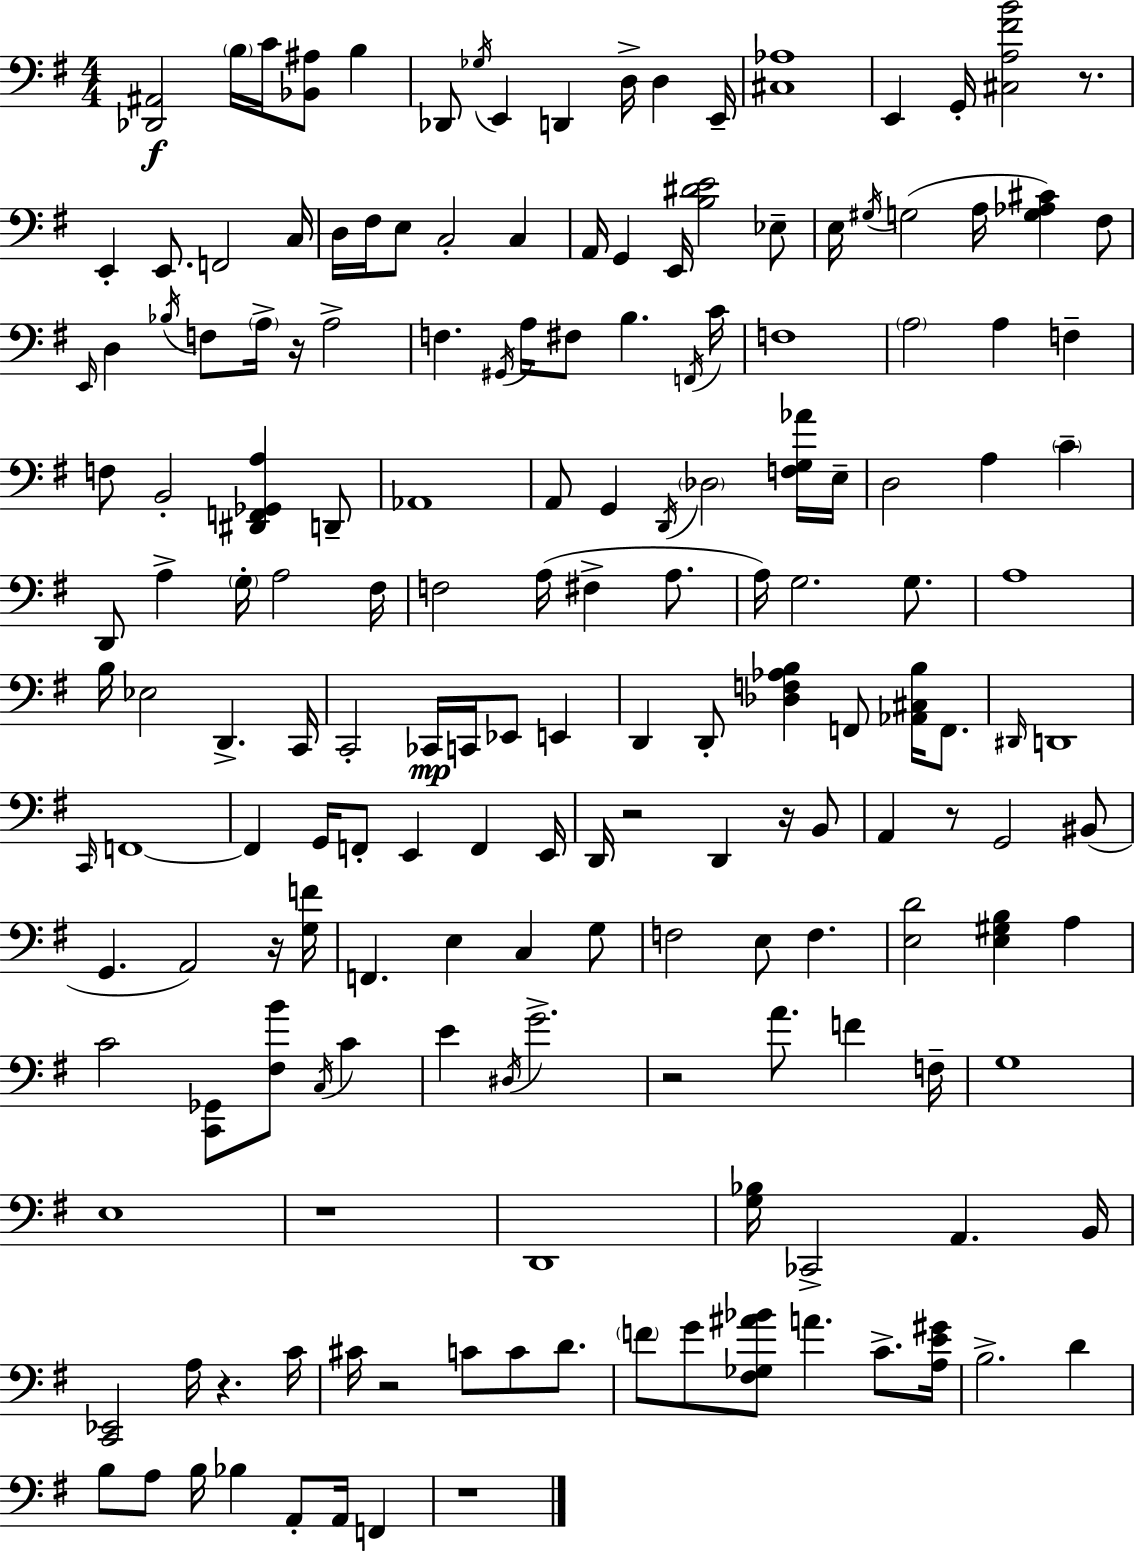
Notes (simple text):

[Db2,A#2]/h B3/s C4/s [Bb2,A#3]/e B3/q Db2/e {Gb3/s} E2/q D2/q D3/s D3/q E2/s [C#3,Ab3]/w E2/q G2/s [C#3,A3,F#4,B4]/h R/e. E2/q E2/e. F2/h C3/s D3/s F#3/s E3/e C3/h C3/q A2/s G2/q E2/s [B3,D#4,E4]/h Eb3/e E3/s {G#3/s} G3/h A3/s [G3,Ab3,C#4]/q F#3/e {E2/s} D3/q {Bb3/s} F3/e A3/s R/s A3/h F3/q. {G#2/s} A3/s F#3/e B3/q. {F2/s} C4/s F3/w A3/h A3/q F3/q F3/e B2/h [D#2,F2,Gb2,A3]/q D2/e Ab2/w A2/e G2/q {D2/s} Db3/h [F3,G3,Ab4]/s E3/s D3/h A3/q C4/q D2/e A3/q G3/s A3/h F#3/s F3/h A3/s F#3/q A3/e. A3/s G3/h. G3/e. A3/w B3/s Eb3/h D2/q. C2/s C2/h Cb2/s C2/s Eb2/e E2/q D2/q D2/e [Db3,F3,Ab3,B3]/q F2/e [Ab2,C#3,B3]/s F2/e. {D#2/s} D2/w {C2/s} F2/w F2/q G2/s F2/e E2/q F2/q E2/s D2/s R/h D2/q R/s B2/e A2/q R/e G2/h B#2/e G2/q. A2/h R/s [G3,F4]/s F2/q. E3/q C3/q G3/e F3/h E3/e F3/q. [E3,D4]/h [E3,G#3,B3]/q A3/q C4/h [C2,Gb2]/e [F#3,B4]/e {C3/s} C4/q E4/q {D#3/s} G4/h. R/h A4/e. F4/q F3/s G3/w E3/w R/w D2/w [G3,Bb3]/s Cb2/h A2/q. B2/s [C2,Eb2]/h A3/s R/q. C4/s C#4/s R/h C4/e C4/e D4/e. F4/e G4/e [F#3,Gb3,A#4,Bb4]/e A4/q. C4/e. [A3,E4,G#4]/s B3/h. D4/q B3/e A3/e B3/s Bb3/q A2/e A2/s F2/q R/w